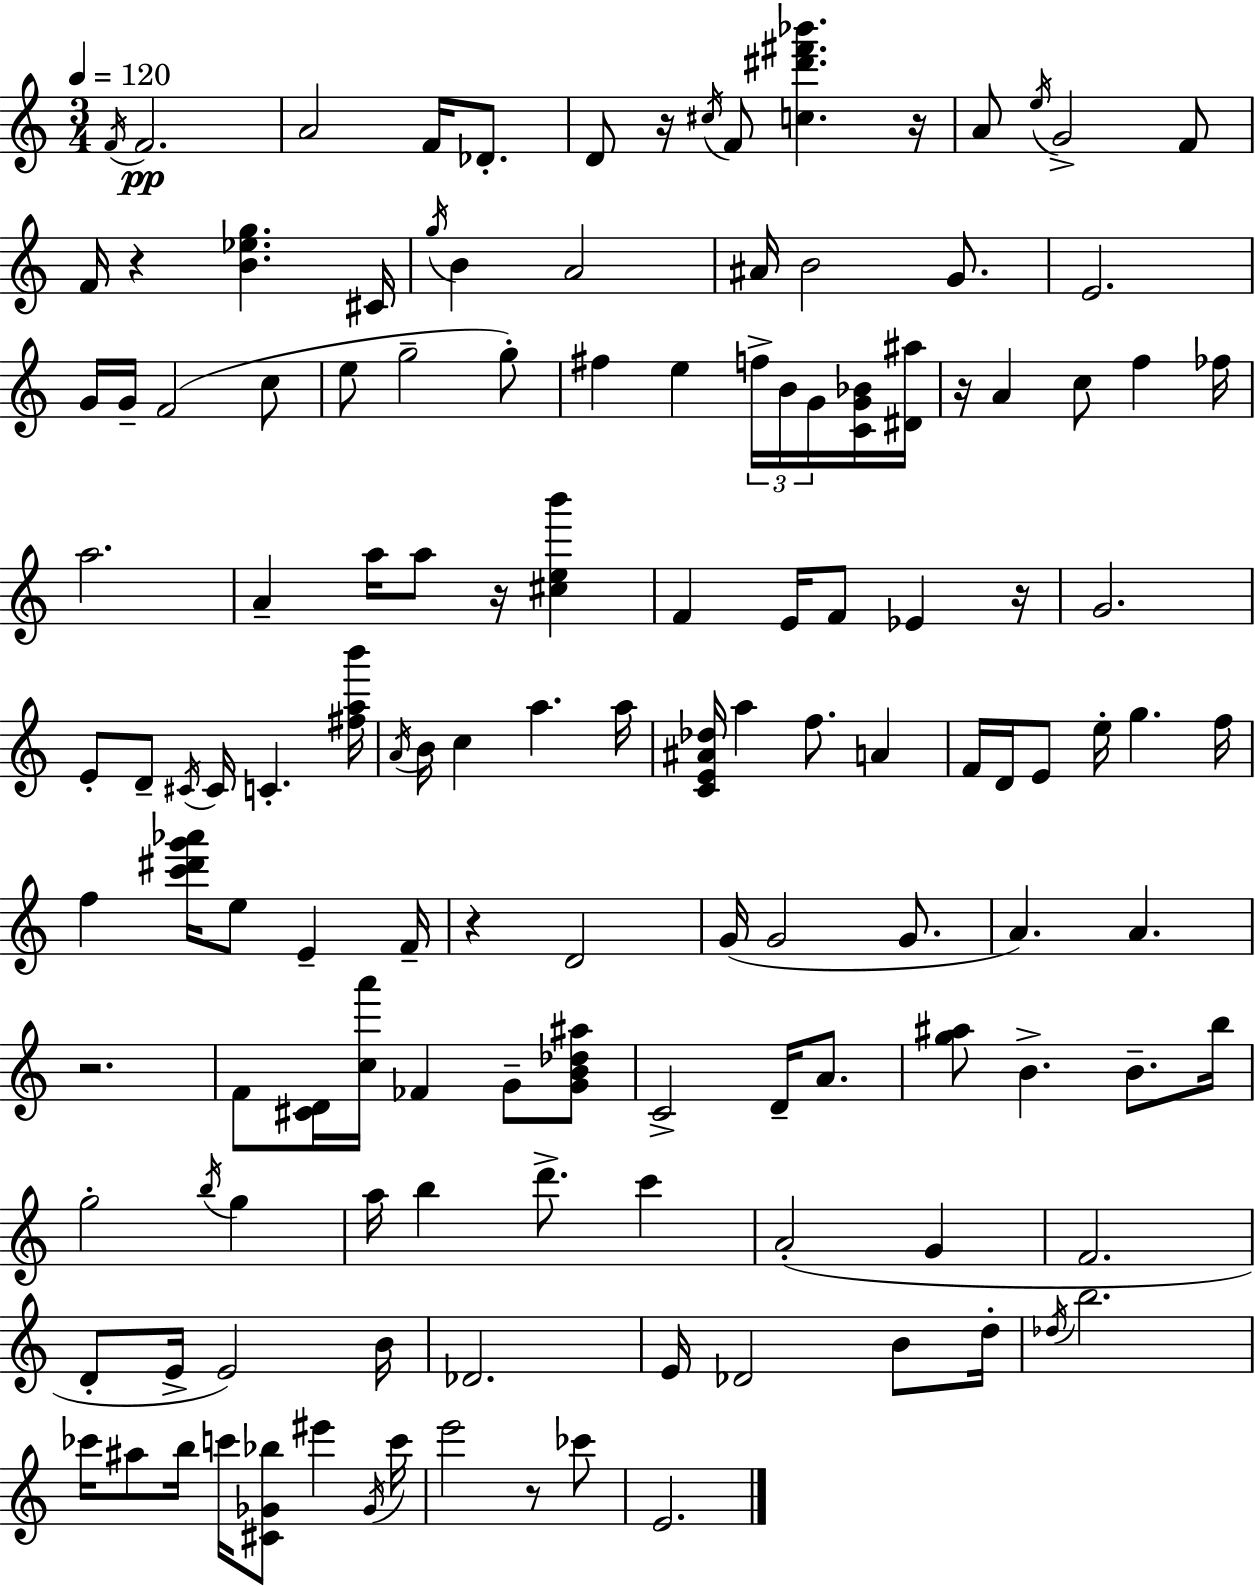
{F4/s} F4/h. A4/h F4/s Db4/e. D4/e R/s {C#5/s} F4/e [C5,D#6,F#6,Bb6]/q. R/s A4/e {E5/s} G4/h F4/e F4/s R/q [B4,Eb5,G5]/q. C#4/s {G5/s} B4/q A4/h A#4/s B4/h G4/e. E4/h. G4/s G4/s F4/h C5/e E5/e G5/h G5/e F#5/q E5/q 3(F5/s B4/s G4/s) [C4,G4,Bb4]/s [D#4,A#5]/s R/s A4/q C5/e F5/q Fb5/s A5/h. A4/q A5/s A5/e R/s [C#5,E5,B6]/q F4/q E4/s F4/e Eb4/q R/s G4/h. E4/e D4/e {C#4/s} C#4/s C4/q. [F#5,A5,B6]/s {A4/s} B4/s C5/q A5/q. A5/s [C4,E4,A#4,Db5]/s A5/q F5/e. A4/q F4/s D4/s E4/e E5/s G5/q. F5/s F5/q [C6,D#6,G6,Ab6]/s E5/e E4/q F4/s R/q D4/h G4/s G4/h G4/e. A4/q. A4/q. R/h. F4/e [C#4,D4]/s [C5,A6]/s Fb4/q G4/e [G4,B4,Db5,A#5]/e C4/h D4/s A4/e. [G5,A#5]/e B4/q. B4/e. B5/s G5/h {B5/s} G5/q A5/s B5/q D6/e. C6/q A4/h G4/q F4/h. D4/e E4/s E4/h B4/s Db4/h. E4/s Db4/h B4/e D5/s {Db5/s} B5/h. Cb6/s A#5/e B5/s C6/s [C#4,Gb4,Bb5]/e E#6/q {Gb4/s} C6/s E6/h R/e Cb6/e E4/h.